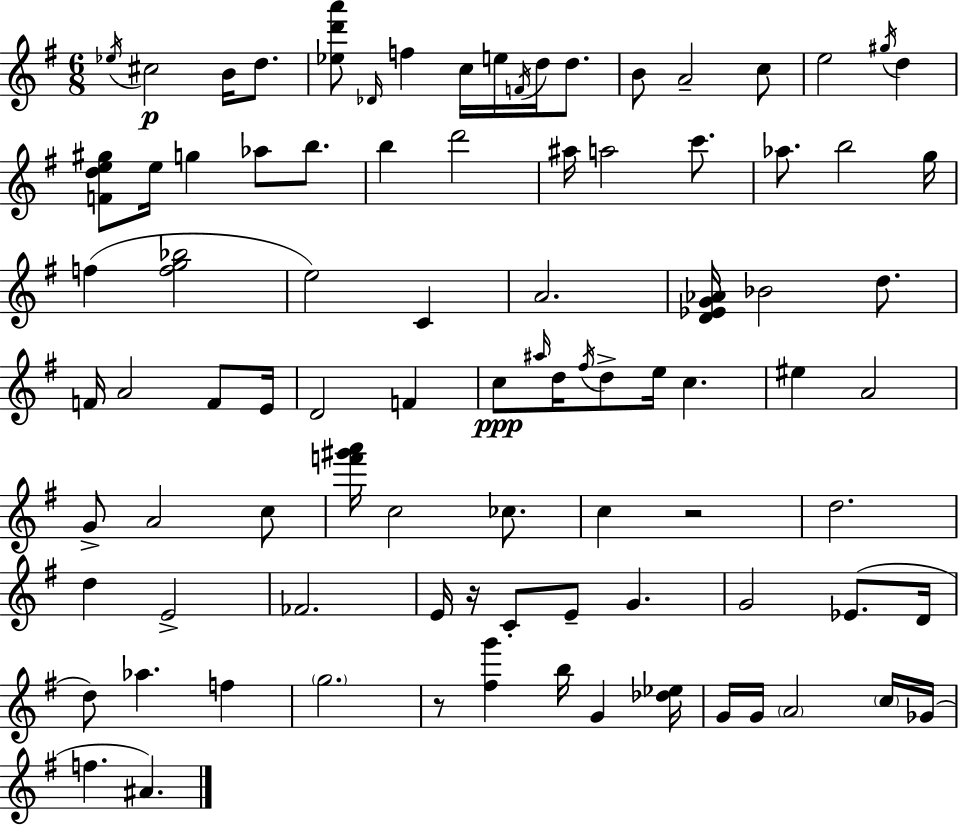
{Eb5/s} C#5/h B4/s D5/e. [Eb5,D6,A6]/e {Db4/s} F5/q C5/s E5/s {F4/s} D5/s D5/e. B4/e A4/h C5/e E5/h {G#5/s} D5/q [F4,D5,E5,G#5]/e E5/s G5/q Ab5/e B5/e. B5/q D6/h A#5/s A5/h C6/e. Ab5/e. B5/h G5/s F5/q [F5,G5,Bb5]/h E5/h C4/q A4/h. [D4,Eb4,G4,Ab4]/s Bb4/h D5/e. F4/s A4/h F4/e E4/s D4/h F4/q C5/e {A#5/s} D5/s {F#5/s} D5/e E5/s C5/q. E#5/q A4/h G4/e A4/h C5/e [F6,G#6,A6]/s C5/h Cb5/e. C5/q R/h D5/h. D5/q E4/h Fb4/h. E4/s R/s C4/e E4/e G4/q. G4/h Eb4/e. D4/s D5/e Ab5/q. F5/q G5/h. R/e [F#5,G6]/q B5/s G4/q [Db5,Eb5]/s G4/s G4/s A4/h C5/s Gb4/s F5/q. A#4/q.